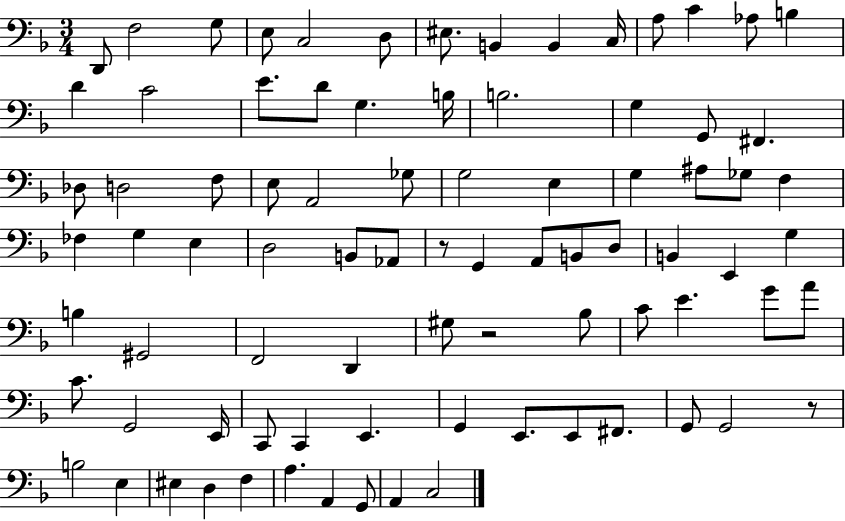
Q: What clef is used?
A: bass